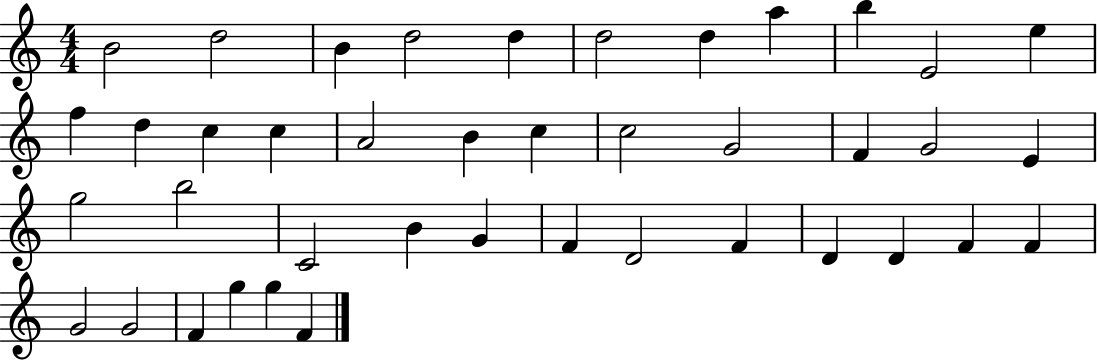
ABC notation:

X:1
T:
M:4/4
L:1/8
K:C
B4 d4 | B2 d4 d2 | d4 d2 a2 | b2 E4 e2 |
f2 d2 c2 c2 | A4 B2 c2 | c4 G4 | F2 G4 E2 |
g4 b4 | C4 B2 G2 | F2 D4 F2 | D2 D2 F2 F2 |
G4 G4 | F2 g2 g2 F2 |]